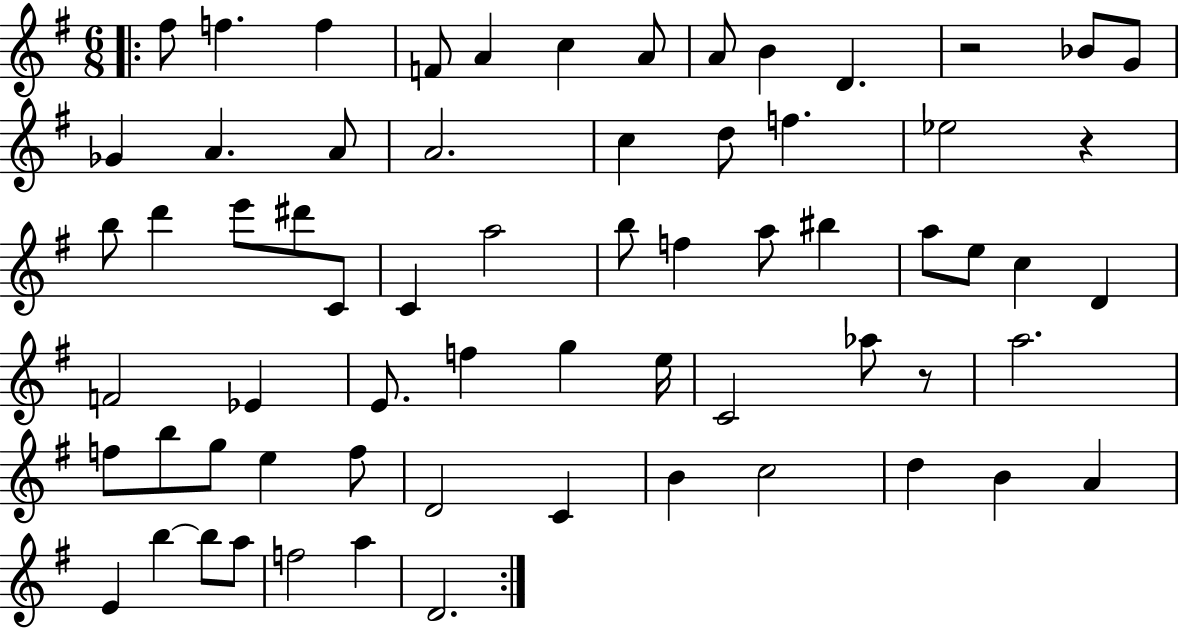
{
  \clef treble
  \numericTimeSignature
  \time 6/8
  \key g \major
  \repeat volta 2 { \bar ".|:" fis''8 f''4. f''4 | f'8 a'4 c''4 a'8 | a'8 b'4 d'4. | r2 bes'8 g'8 | \break ges'4 a'4. a'8 | a'2. | c''4 d''8 f''4. | ees''2 r4 | \break b''8 d'''4 e'''8 dis'''8 c'8 | c'4 a''2 | b''8 f''4 a''8 bis''4 | a''8 e''8 c''4 d'4 | \break f'2 ees'4 | e'8. f''4 g''4 e''16 | c'2 aes''8 r8 | a''2. | \break f''8 b''8 g''8 e''4 f''8 | d'2 c'4 | b'4 c''2 | d''4 b'4 a'4 | \break e'4 b''4~ b''8 a''8 | f''2 a''4 | d'2. | }
}